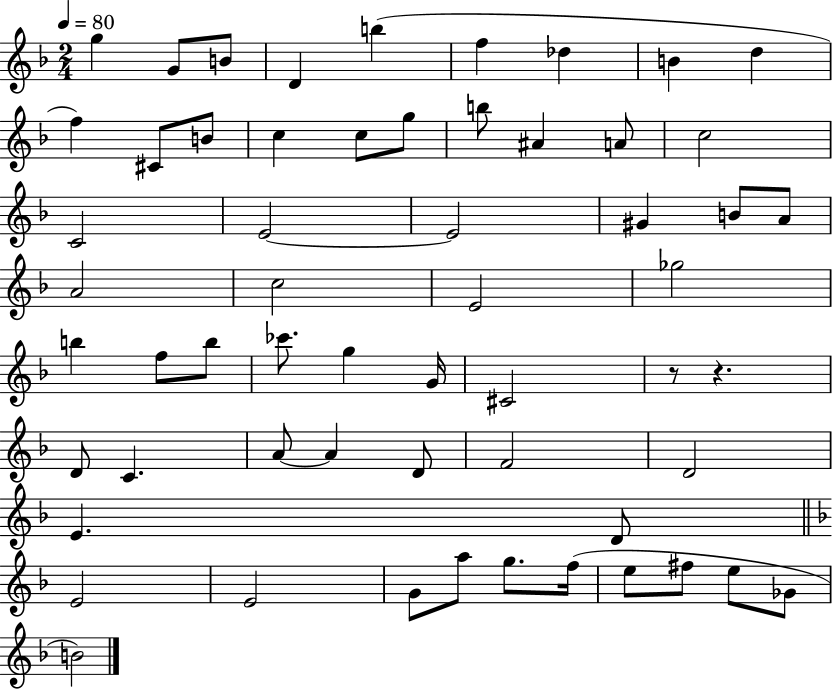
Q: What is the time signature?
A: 2/4